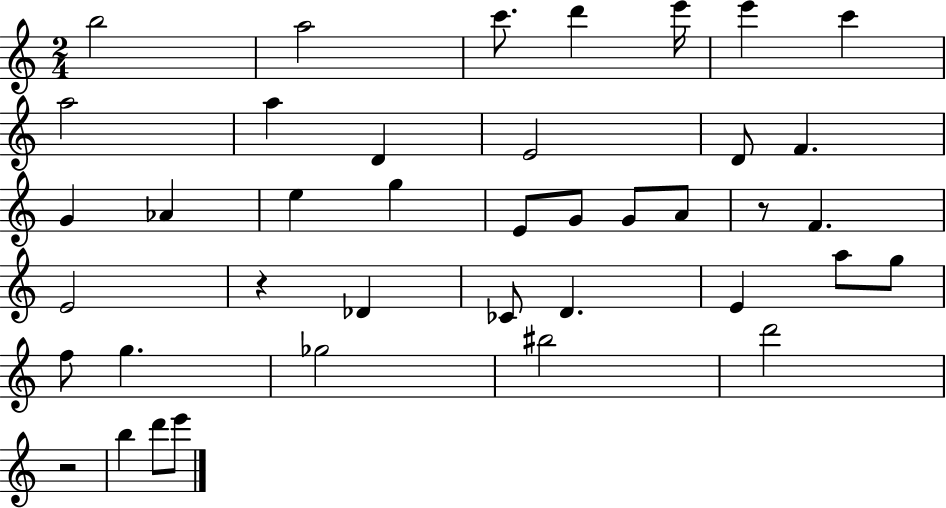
{
  \clef treble
  \numericTimeSignature
  \time 2/4
  \key c \major
  b''2 | a''2 | c'''8. d'''4 e'''16 | e'''4 c'''4 | \break a''2 | a''4 d'4 | e'2 | d'8 f'4. | \break g'4 aes'4 | e''4 g''4 | e'8 g'8 g'8 a'8 | r8 f'4. | \break e'2 | r4 des'4 | ces'8 d'4. | e'4 a''8 g''8 | \break f''8 g''4. | ges''2 | bis''2 | d'''2 | \break r2 | b''4 d'''8 e'''8 | \bar "|."
}